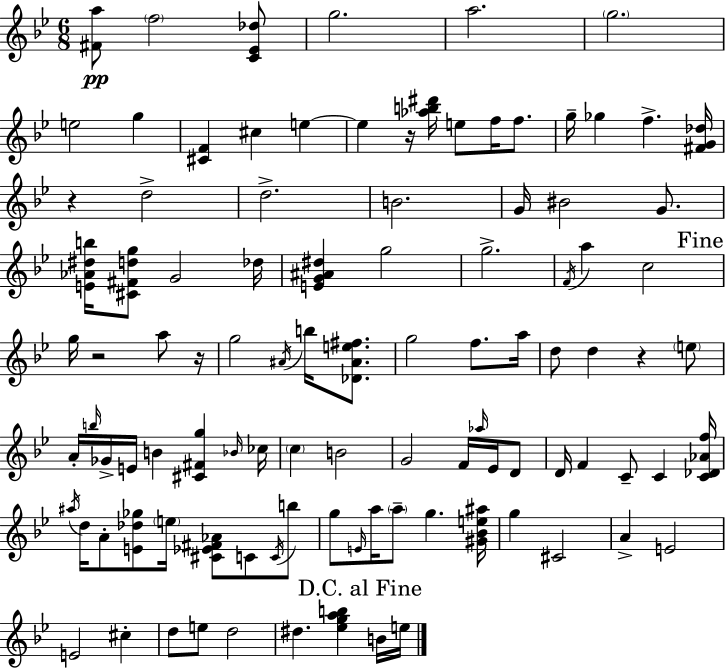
[F#4,A5]/e F5/h [C4,Eb4,Db5]/e G5/h. A5/h. G5/h. E5/h G5/q [C#4,F4]/q C#5/q E5/q E5/q R/s [Ab5,B5,D#6]/s E5/e F5/s F5/e. G5/s Gb5/q F5/q. [F#4,G4,Db5]/s R/q D5/h D5/h. B4/h. G4/s B#4/h G4/e. [E4,Ab4,D#5,B5]/s [C#4,F#4,D5,G5]/e G4/h Db5/s [E4,G4,A#4,D#5]/q G5/h G5/h. {F4/s} A5/q C5/h G5/s R/h A5/e R/s G5/h {A#4/s} B5/s [Db4,A#4,E5,F#5]/e. G5/h F5/e. A5/s D5/e D5/q R/q E5/e A4/s {B5/s} Gb4/s E4/s B4/q [C#4,F#4,G5]/q {Bb4/s} Cb5/s C5/q B4/h G4/h F4/s {Ab5/s} Eb4/s D4/e D4/s F4/q C4/e C4/q [C4,Db4,Ab4,F5]/s {A#5/s} D5/s A4/e [E4,Db5,Gb5]/e E5/s [C#4,Eb4,F#4,Ab4]/e C4/e {C4/s} B5/e G5/e {E4/s} A5/s A5/e G5/q. [G#4,Bb4,E5,A#5]/s G5/q C#4/h A4/q E4/h E4/h C#5/q D5/e E5/e D5/h D#5/q. [Eb5,G5,A5,B5]/q B4/s E5/s